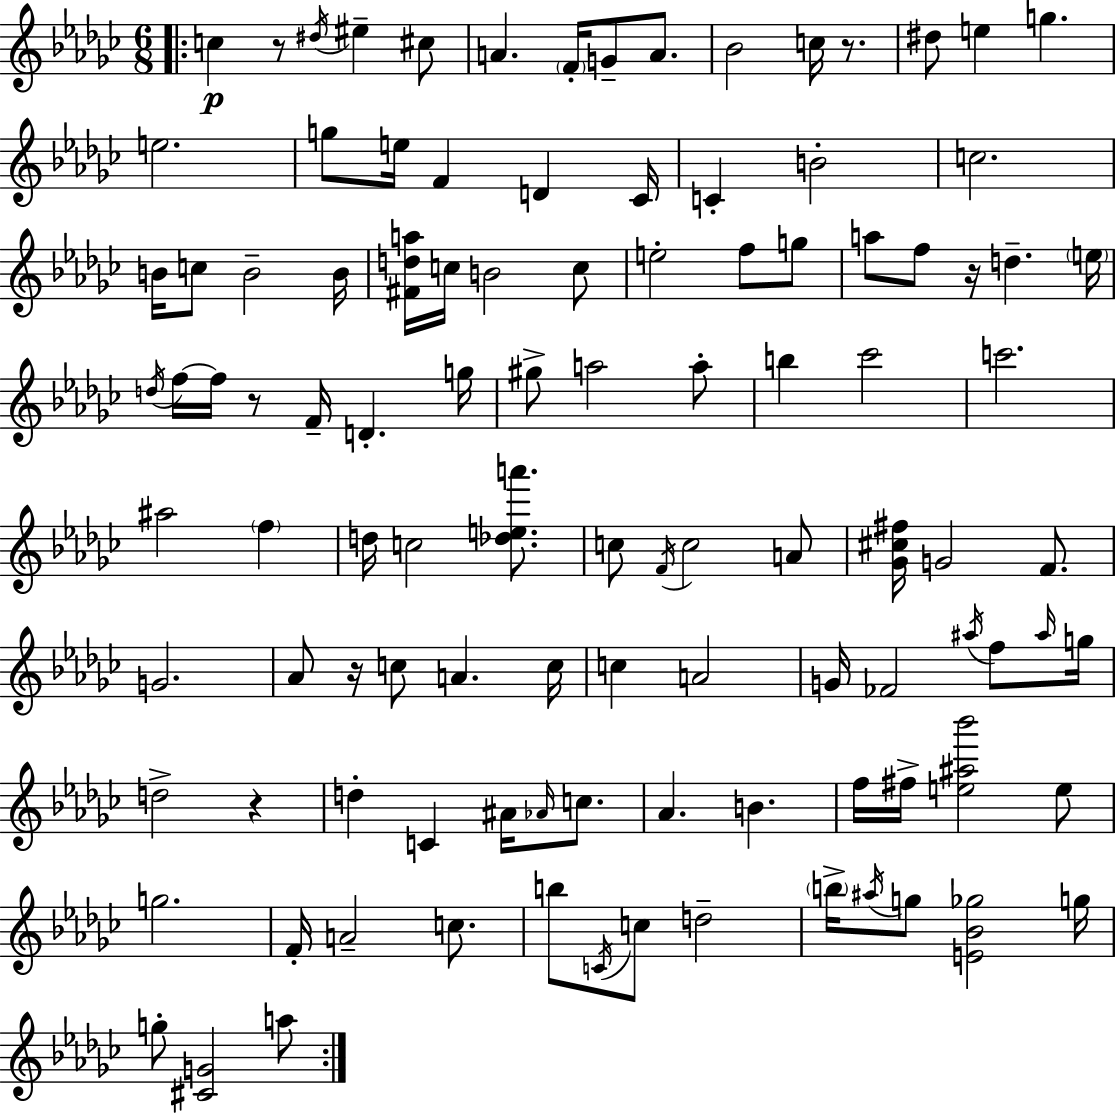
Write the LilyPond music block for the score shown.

{
  \clef treble
  \numericTimeSignature
  \time 6/8
  \key ees \minor
  \repeat volta 2 { \bar ".|:" c''4\p r8 \acciaccatura { dis''16 } eis''4-- cis''8 | a'4. \parenthesize f'16-. g'8-- a'8. | bes'2 c''16 r8. | dis''8 e''4 g''4. | \break e''2. | g''8 e''16 f'4 d'4 ces'16 | c'4-. b'2-. | c''2. | \break b'16 c''8 b'2-- b'16 | <fis' d'' a''>16 c''16 b'2 c''8 | e''2-. f''8 g''8 | a''8 f''8 r16 d''4.-- \parenthesize e''16 | \break \acciaccatura { d''16 } f''16~ f''16 r8 f'16-- d'4.-. g''16 | gis''8-> a''2 a''8-. | b''4 ces'''2 | c'''2. | \break ais''2 \parenthesize f''4 | d''16 c''2 <des'' e'' a'''>8. | c''8 \acciaccatura { f'16 } c''2 a'8 | <ges' cis'' fis''>16 g'2 f'8. | \break g'2. | aes'8 r16 c''8 a'4. c''16 | c''4 a'2 | g'16 fes'2 \acciaccatura { ais''16 } f''8 \grace { ais''16 } g''16 | \break d''2-> r4 | d''4-. c'4 ais'16 \grace { aes'16 } c''8. | aes'4. b'4. | f''16 fis''16-> <e'' ais'' bes'''>2 e''8 | \break g''2. | f'16-. a'2-- c''8. | b''8 \acciaccatura { c'16 } c''8 d''2-- | \parenthesize b''16-> \acciaccatura { ais''16 } g''8 <e' bes' ges''>2 g''16 | \break g''8-. <cis' g'>2 a''8 | }
}